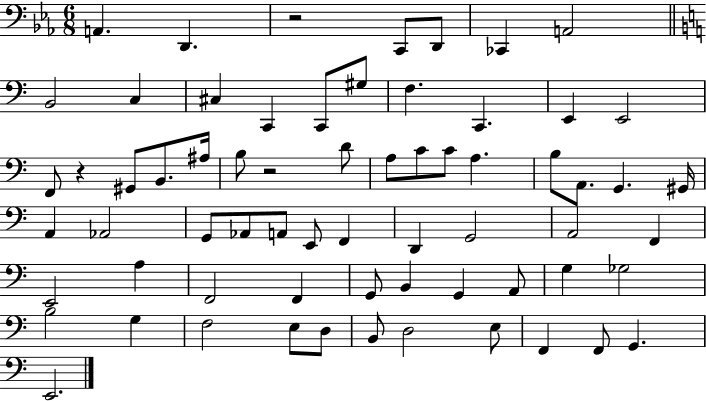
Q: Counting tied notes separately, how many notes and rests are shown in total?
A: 66